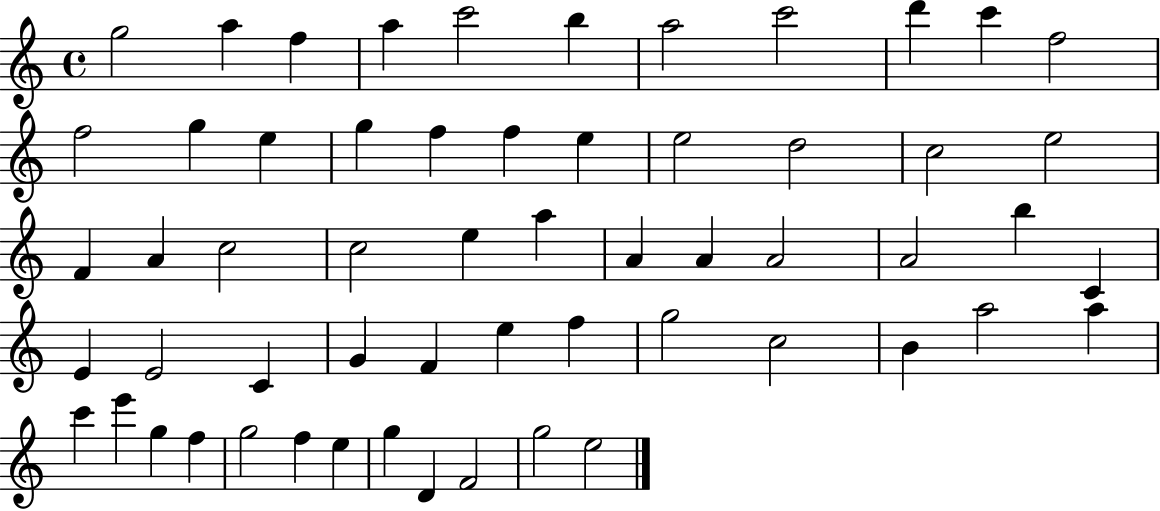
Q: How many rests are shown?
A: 0